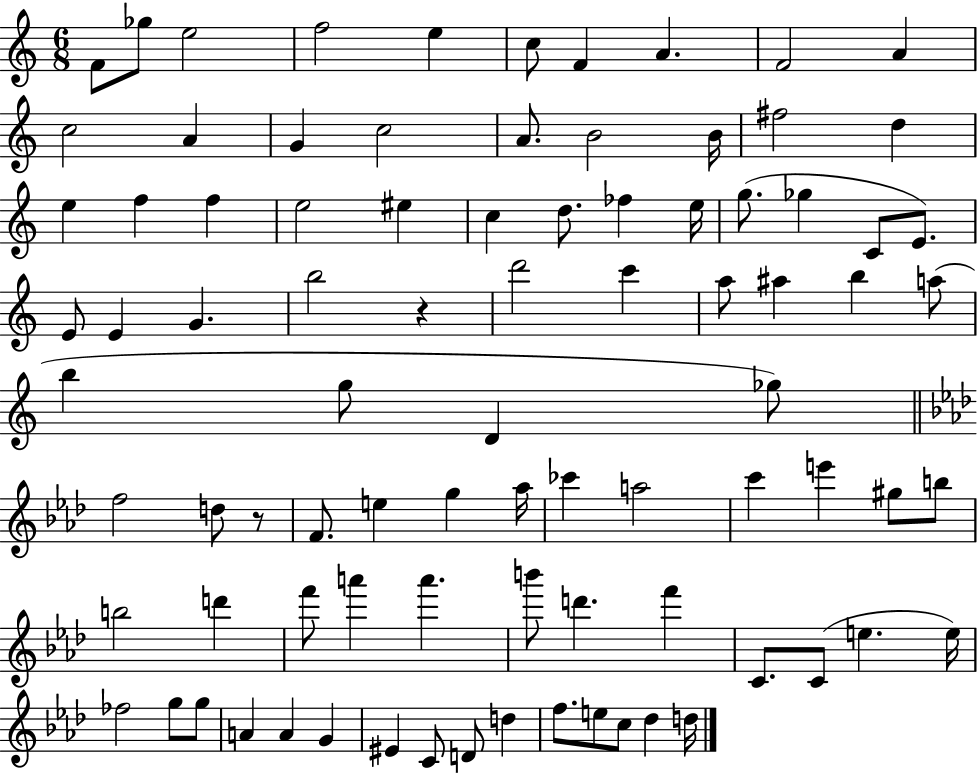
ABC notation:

X:1
T:
M:6/8
L:1/8
K:C
F _g e4 | f4 e2 | c F2 A3 | F4 A2 |
c4 A2 | G2 c4 | A3/2 B4 B/2 | ^f4 d2 |
e2 f2 f2 | e4 ^e2 | c2 d3/2 _f2 e/2 | (g3/2 _g2 C E3/2) |
E E2 G3 | b4 z2 | d'4 c'2 | a ^a2 b2 (=a |
b2 g D2 _g) ||
K:Ab
f4 =d z | F3/2 =e2 g2 a/2 | _c'2 =a4 | c'2 =e'2 ^g =b |
=b4 =d'2 | f' =a'2 =a'3 | =b' =d'3 f'2 | C3/2 (C =e3 =e/2) |
_f4 g g | =A2 =A2 G2 | ^E2 C =D =d2 | f3/2 =e c d2 =d/2 |]